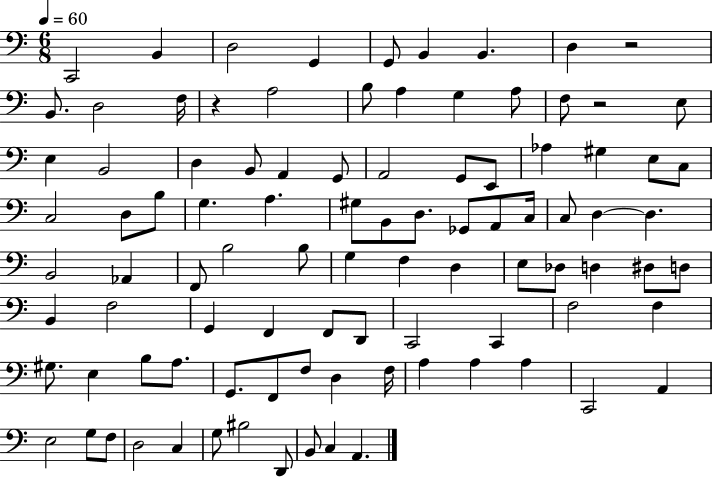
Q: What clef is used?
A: bass